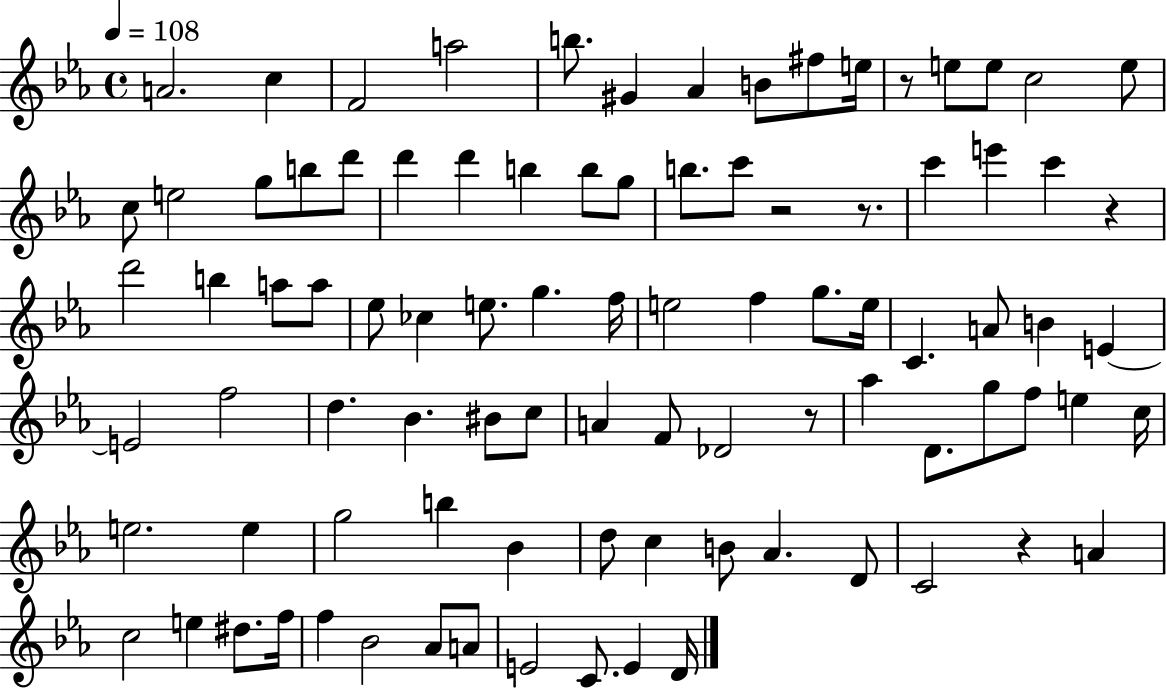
X:1
T:
M:C
L:1/8
Q:1/4=108
K:Eb
=A6 c2 | F4 =a4 | =b3/2 ^G2 A2 =B ^f =e/2 | z =e =e c4 =e |
c =e4 g =b d' | d'2 d'2 =b2 =b g | =b3/2 c' z4 z3/2 | c'2 =e'2 c'2 z2 |
d'4 =b2 =a =a | e _c2 =e3/2 g3 f/2 | =e4 f2 g3/2 =e/2 | C3 =A =B2 =E2- |
=E4 f4 | d3 B3 ^B c | =A2 F _D4 z | a2 D3/2 g f =e2 c/2 |
=e6 =e2 | g4 =b2 _B2 | d c2 =B A3 D | C4 z2 =A2 |
c4 =e2 ^d3/2 f/2 | f2 B4 A =A | =E4 C3/2 =E2 D/2 |]